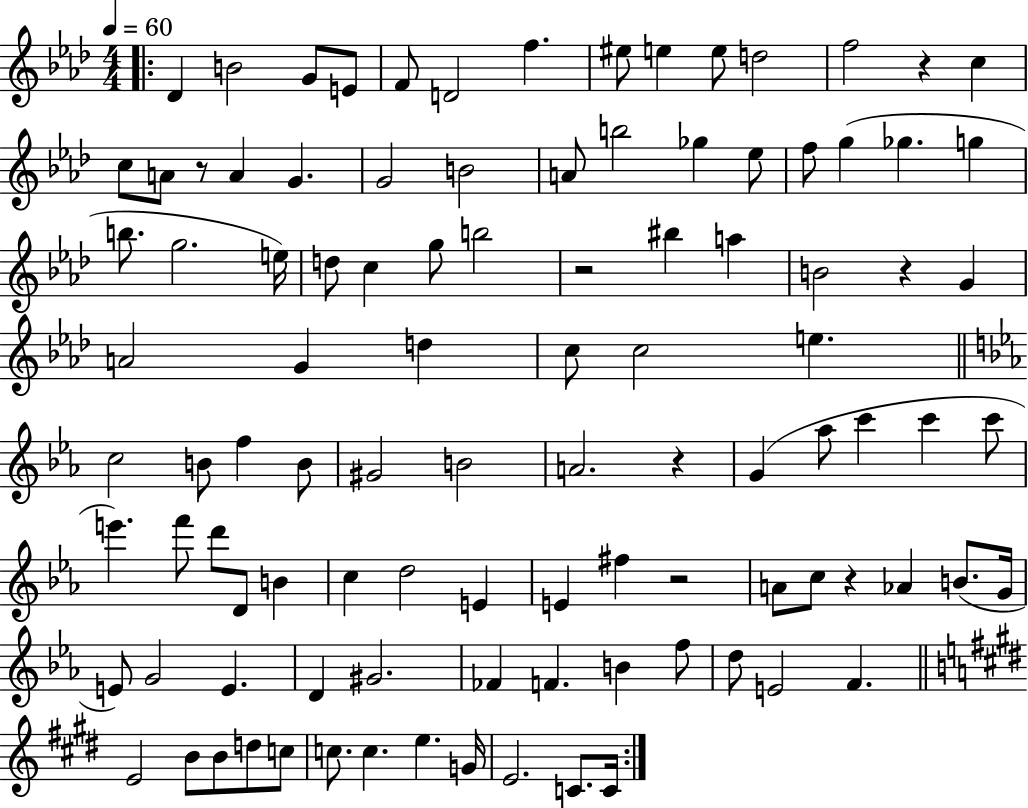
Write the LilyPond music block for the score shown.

{
  \clef treble
  \numericTimeSignature
  \time 4/4
  \key aes \major
  \tempo 4 = 60
  \repeat volta 2 { \bar ".|:" des'4 b'2 g'8 e'8 | f'8 d'2 f''4. | eis''8 e''4 e''8 d''2 | f''2 r4 c''4 | \break c''8 a'8 r8 a'4 g'4. | g'2 b'2 | a'8 b''2 ges''4 ees''8 | f''8 g''4( ges''4. g''4 | \break b''8. g''2. e''16) | d''8 c''4 g''8 b''2 | r2 bis''4 a''4 | b'2 r4 g'4 | \break a'2 g'4 d''4 | c''8 c''2 e''4. | \bar "||" \break \key c \minor c''2 b'8 f''4 b'8 | gis'2 b'2 | a'2. r4 | g'4( aes''8 c'''4 c'''4 c'''8 | \break e'''4.) f'''8 d'''8 d'8 b'4 | c''4 d''2 e'4 | e'4 fis''4 r2 | a'8 c''8 r4 aes'4 b'8.( g'16 | \break e'8) g'2 e'4. | d'4 gis'2. | fes'4 f'4. b'4 f''8 | d''8 e'2 f'4. | \break \bar "||" \break \key e \major e'2 b'8 b'8 d''8 c''8 | c''8. c''4. e''4. g'16 | e'2. c'8. c'16 | }
}